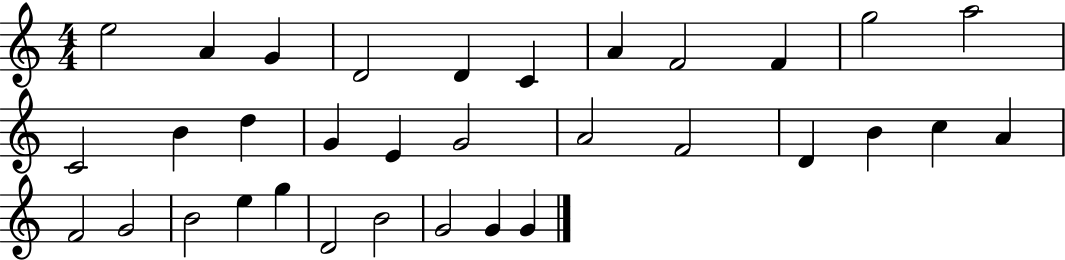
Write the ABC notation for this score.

X:1
T:
M:4/4
L:1/8
K:C
e4 A2 G2 | D4 D2 C2 | A2 F4 F2 | g4 a4 |
C4 B2 d2 | G2 E2 G4 | A4 F4 | D2 B2 c2 A2 |
F4 G4 | B4 e2 g2 | D4 B4 | G4 G2 G2 |]